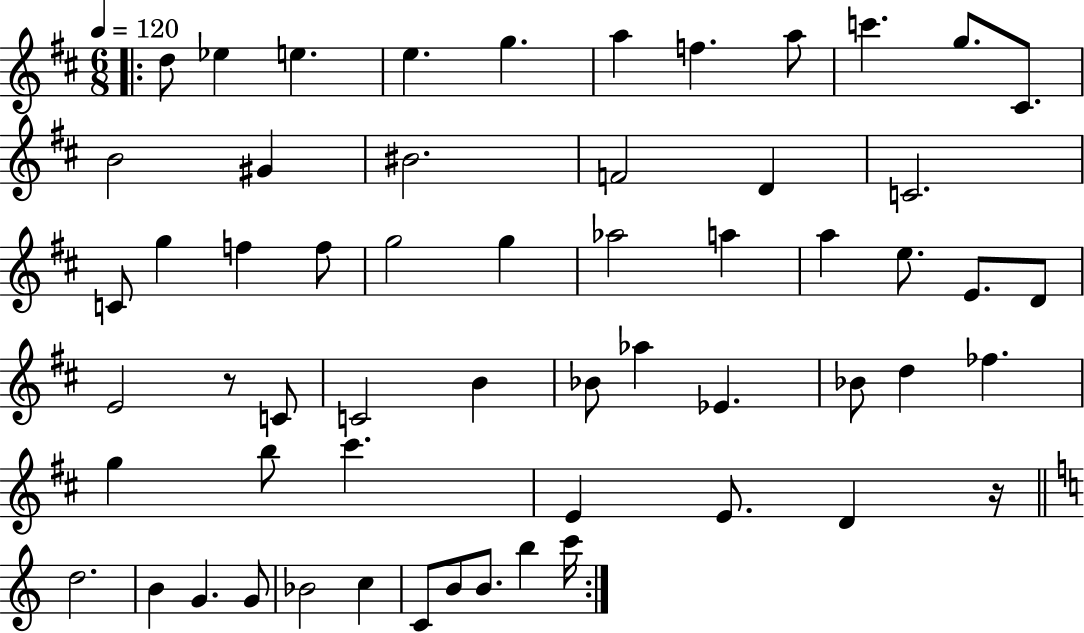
X:1
T:
M:6/8
L:1/8
Q:1/4=120
K:D
|: d _e2 =e3 | e3 g3 | a2 =f3 a | =c'3 g3/2 ^C3/2 |
B4 ^G2 | ^B6 | =F4 D2 | =C6 |
=C g2 =f2 =f | g4 g2 | _a4 =a2 | a2 e3/2 E3/2 D |
E4 z =C | =C4 B2 | _B _a2 _E3 | _B d2 _f3 |
g2 b c'3 | E2 E3/2 D2 z/2 ||
K:C
d6 | B2 G3 G | _B4 c2 | C B B3/2 b2 c'/2 :|